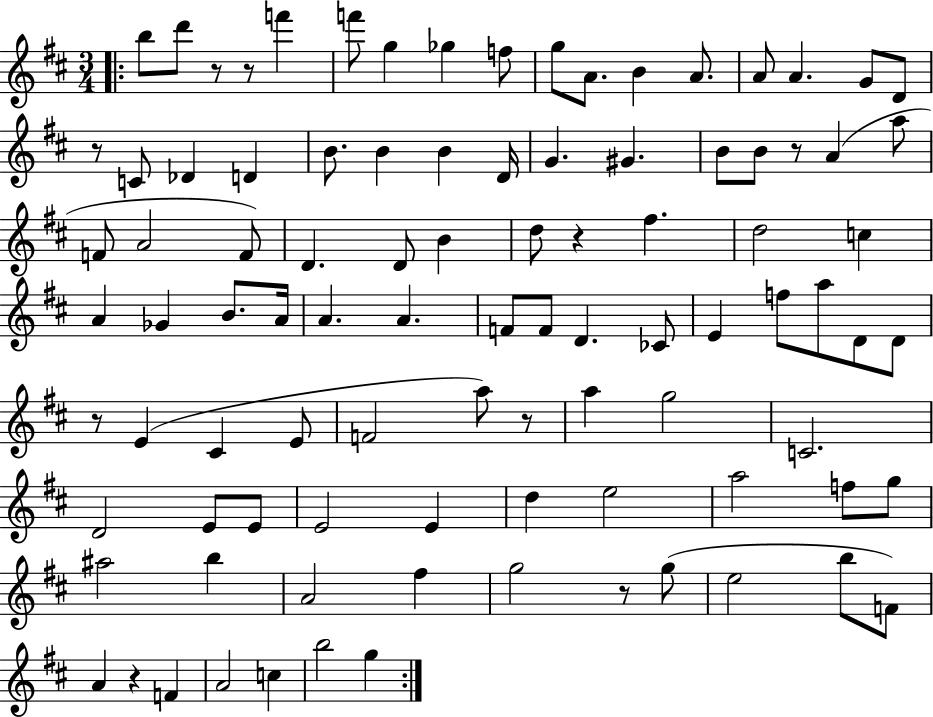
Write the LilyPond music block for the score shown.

{
  \clef treble
  \numericTimeSignature
  \time 3/4
  \key d \major
  \repeat volta 2 { \bar ".|:" b''8 d'''8 r8 r8 f'''4 | f'''8 g''4 ges''4 f''8 | g''8 a'8. b'4 a'8. | a'8 a'4. g'8 d'8 | \break r8 c'8 des'4 d'4 | b'8. b'4 b'4 d'16 | g'4. gis'4. | b'8 b'8 r8 a'4( a''8 | \break f'8 a'2 f'8) | d'4. d'8 b'4 | d''8 r4 fis''4. | d''2 c''4 | \break a'4 ges'4 b'8. a'16 | a'4. a'4. | f'8 f'8 d'4. ces'8 | e'4 f''8 a''8 d'8 d'8 | \break r8 e'4( cis'4 e'8 | f'2 a''8) r8 | a''4 g''2 | c'2. | \break d'2 e'8 e'8 | e'2 e'4 | d''4 e''2 | a''2 f''8 g''8 | \break ais''2 b''4 | a'2 fis''4 | g''2 r8 g''8( | e''2 b''8 f'8) | \break a'4 r4 f'4 | a'2 c''4 | b''2 g''4 | }
}